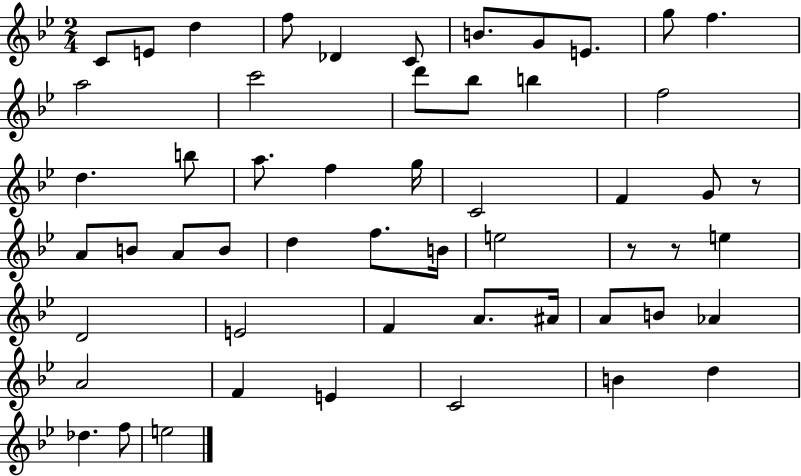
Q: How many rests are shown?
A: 3